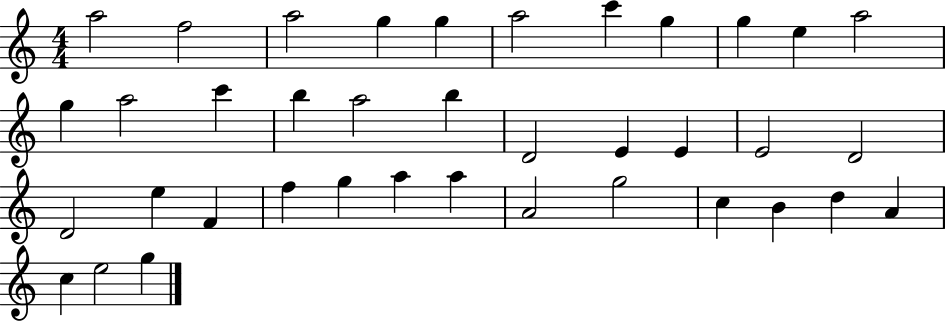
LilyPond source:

{
  \clef treble
  \numericTimeSignature
  \time 4/4
  \key c \major
  a''2 f''2 | a''2 g''4 g''4 | a''2 c'''4 g''4 | g''4 e''4 a''2 | \break g''4 a''2 c'''4 | b''4 a''2 b''4 | d'2 e'4 e'4 | e'2 d'2 | \break d'2 e''4 f'4 | f''4 g''4 a''4 a''4 | a'2 g''2 | c''4 b'4 d''4 a'4 | \break c''4 e''2 g''4 | \bar "|."
}